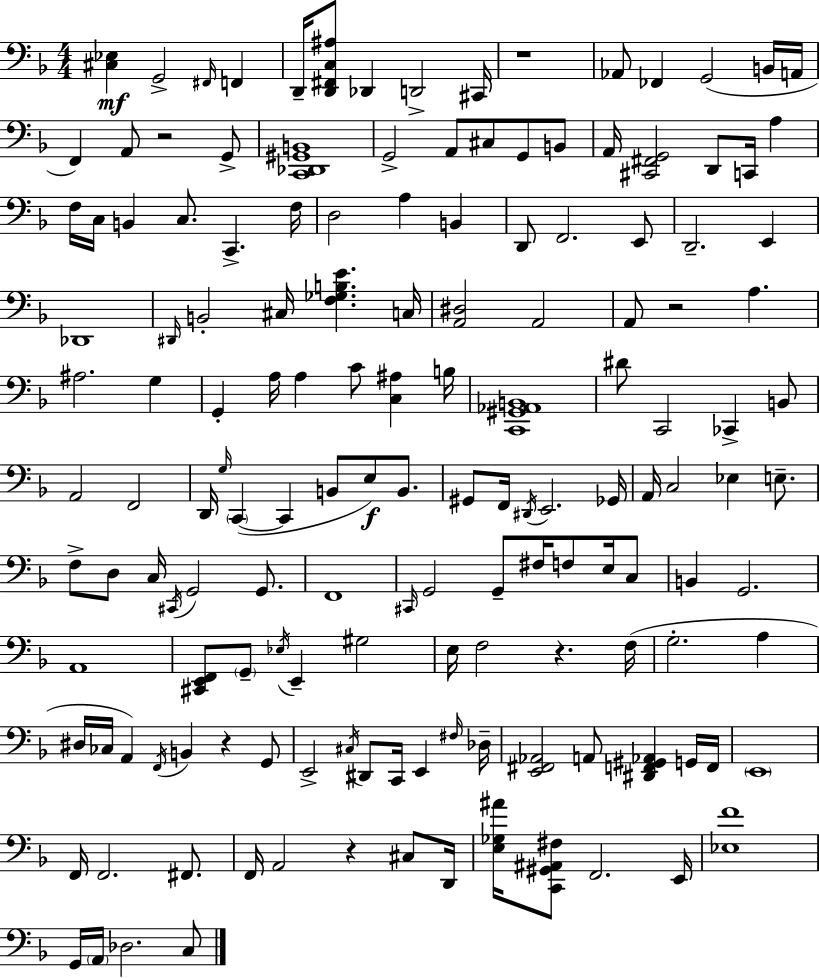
X:1
T:
M:4/4
L:1/8
K:F clef=bass
!mf![^C,_E,]2 !accent!G,,4 {^F,,/2} =F,,2 | !tenuto!D,,/2 [D,,^F,,C,^A,] _D,,2 !accent!=D,,4 ^C,,/2 | z8 | _A,, _F,,2 (G,,4 =B,,/2 =A,,/2 |
F,,2) A,, z4 !accent!G,, | [C,,_D,,^G,,=B,,]8 | !accent!G,,4 A,, ^C, G,, =B,, | A,,/2 [^C,,^F,,G,,]4 D,, =C,,/2 A,2 |
F,/2 C,/2 =B,,2 C,3/2 !accent!C,,3 F,/2 | D,4 A,2 =B,,2 | D,, F,,6 E,, | !tenuto!D,,6 E,,2 |
_D,,8 | {^D,,/2} .=B,,4 ^C,/2 [F,_G,=B,E]3 =C,/2 | [A,,^D,]4 A,,4 | A,, z4 A,3 |
^A,6 G,2 | .G,,2 A,/2 A,2 C [C,^A,]2 =B,/2 | [C,,^G,,_A,,=B,,]8 | ^D C,,4 !accent!_C,,2 =B,, |
A,,4 F,,4 | D,,/2 {G,/2} (C,,2- C,,2 =B,, !f!E,) =B,,3/2 | ^G,, F,,/2 {/^D,,/2} E,,6 _G,,/2 | A,,/2 C,4 _E,2 !tenuto!=E,3/2 |
!accent!F, D, C,/2 {/^C,,/2} G,,4 G,,3/2 | F,,8 | {^C,,/2} G,,4 !tenuto!G,, ^F,/2 =F, E,/2 =C, | =B,,2 G,,6 |
A,,8 | [^C,,E,,F,,] !tenuto!G,, {/_E,/2} !tenuto!=E,,2 ^G,4 | E,/2 F,4 z3 (F,/2 | .G,6 A,2 |
^D,/2 _C,/2 A,,2) {/F,,/2} =B,,2 z2 G,, | !accent!E,,4 {/^C,/2} ^D,, =C,,/2 E,,2 {^F,/2} !tenuto!_D,/2 | [E,,^F,,_A,,]4 =A,, [^D,,=F,,^G,,_A,,]2 =G,,/2 =F,,/2 | E,,8 |
F,,/2 F,,6 ^F,,3/2 | F,,/2 A,,4 z2 ^C, D,,/2 | [E,_G,^A]/2 [C,,^G,,^A,,^F,] =F,,6 E,,/2 | [_E,F]8 |
G,,/2 A,,/2 _D,6 C, |]